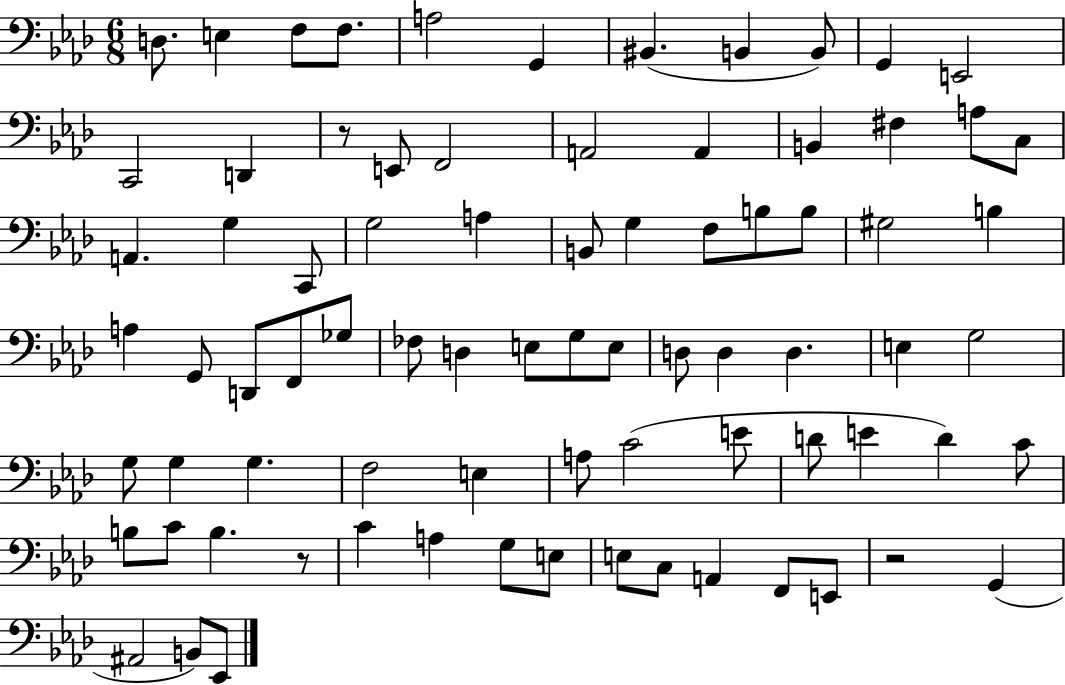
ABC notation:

X:1
T:
M:6/8
L:1/8
K:Ab clef=bass
=D,3/2 =E,2 F, F,3/2 | =A,4 G,,2 | (^B,,3 =B,,2 =B,,) | G,,2 =E,,4 |
C,,4 =D,,2 | z =E,, F,,4 | =A,,4 =A,,2 | =B,,2 ^F,2 =A, C, |
=A,,3 G,2 C,, | G,4 =A,2 | =B,, G,2 F, =B, =B, | ^G,4 =B,2 |
=A,2 G,, =D,, F,, _G, | _F, =D,2 =E, G, =E, | =D, =D,2 =D,3 | =E,2 G,4 |
G, G,2 G,3 | F,4 =E,2 | =A, (C4 =E | =D =E2 =D2) C |
=B, C =B,3 z | C2 =A,2 G, =E, | =E, C, =A,,2 F,, =E,, | z4 (G,,2 |
^A,,4 =B,,) E,, |]